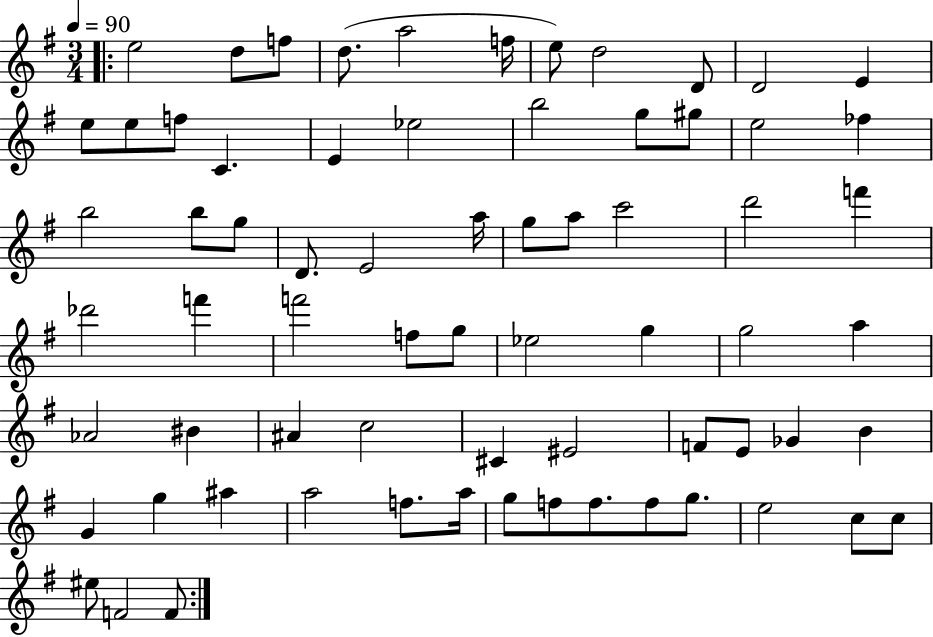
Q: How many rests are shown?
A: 0